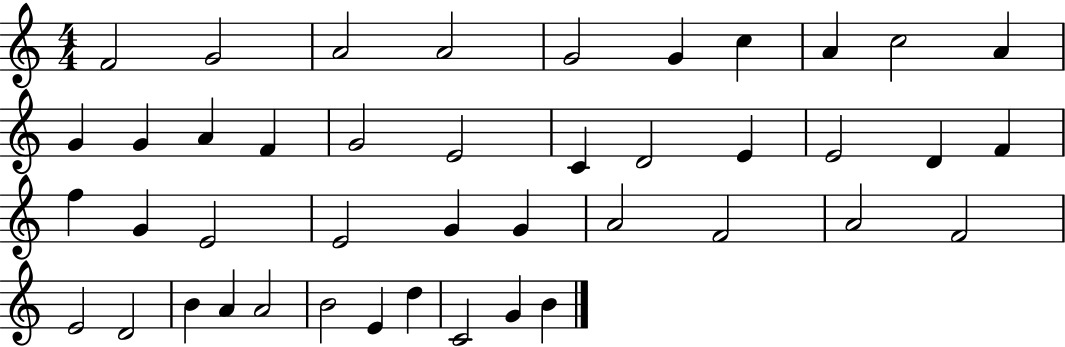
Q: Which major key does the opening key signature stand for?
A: C major